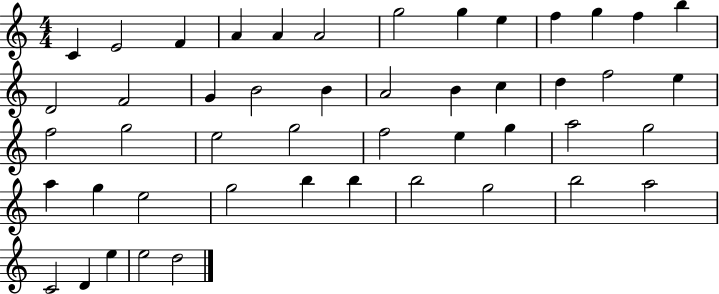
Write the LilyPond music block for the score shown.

{
  \clef treble
  \numericTimeSignature
  \time 4/4
  \key c \major
  c'4 e'2 f'4 | a'4 a'4 a'2 | g''2 g''4 e''4 | f''4 g''4 f''4 b''4 | \break d'2 f'2 | g'4 b'2 b'4 | a'2 b'4 c''4 | d''4 f''2 e''4 | \break f''2 g''2 | e''2 g''2 | f''2 e''4 g''4 | a''2 g''2 | \break a''4 g''4 e''2 | g''2 b''4 b''4 | b''2 g''2 | b''2 a''2 | \break c'2 d'4 e''4 | e''2 d''2 | \bar "|."
}